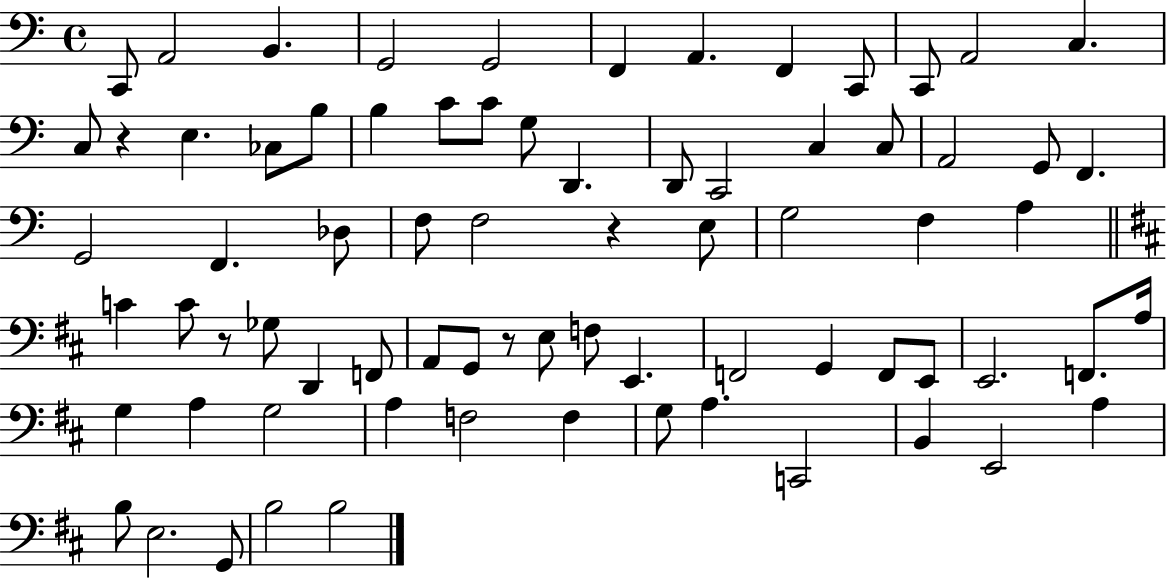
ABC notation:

X:1
T:
M:C
L:1/8
K:C clef=bass
C,, A,,4 B,,3 | G,,4 G,,4 | F,,2 A,,3 F,,2 C,, | C,, A,,4 C,3 |
C, z2 E,3 _C, B, | B,2 C C G, D,,3 | D,, C,,4 C,2 C, | A,,4 G,, F,,3 |
G,,4 F,,3 _D, | F, F,4 z2 E, | G,4 F,2 A,2 ||
K:Bm clef=bass
=C2 =C z _G, D,,2 =F,, | A,, G,, z E, =F, E,,3 | =F,,4 G,,2 =F,, E,, | E,,6 =F,,3/2 A,/2 |
G,2 A,2 G,4 | A,2 =F,4 =F,2 | G, A,3 =C,,4 | B,,2 E,,4 A,2 |
B, E,6 G,, | B,4 B,4 |]